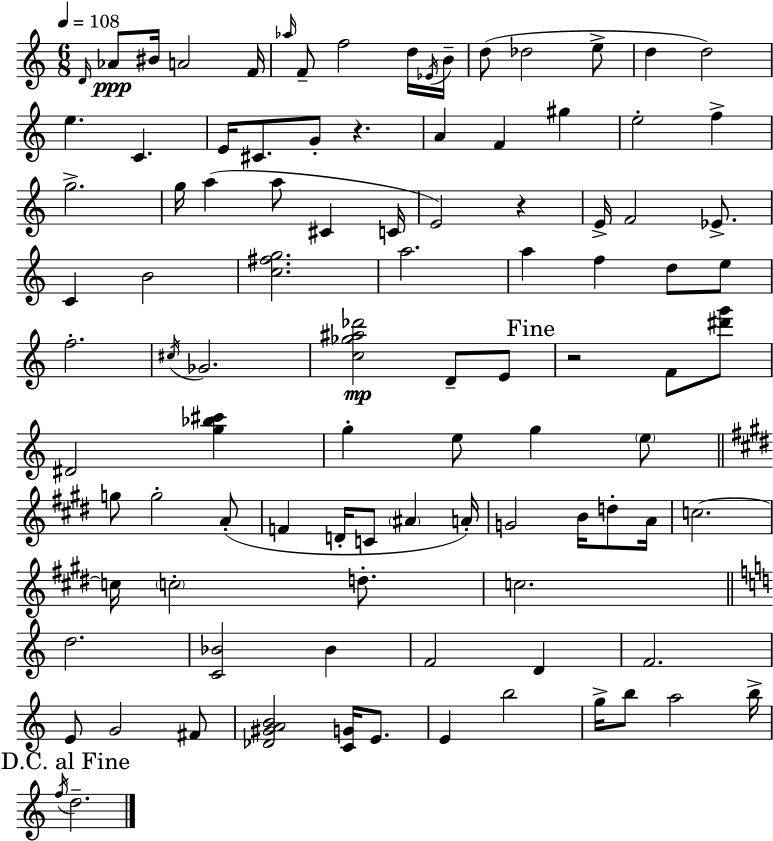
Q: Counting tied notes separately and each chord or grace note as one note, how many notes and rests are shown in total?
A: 98